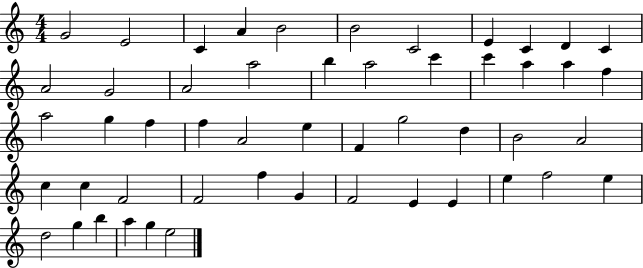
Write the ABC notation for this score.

X:1
T:
M:4/4
L:1/8
K:C
G4 E4 | C2 A2 B4 | B4 C4 | E2 C2 D2 C2 |
A4 G4 | A4 a4 | b2 a4 c'2 | c'2 a2 a2 f2 |
a4 g2 f2 | f2 A4 e2 | F2 g4 d2 | B4 A4 |
c2 c2 F4 | F4 f2 G2 | F4 E2 E2 | e2 f4 e2 |
d4 g2 b2 | a2 g2 e4 |]